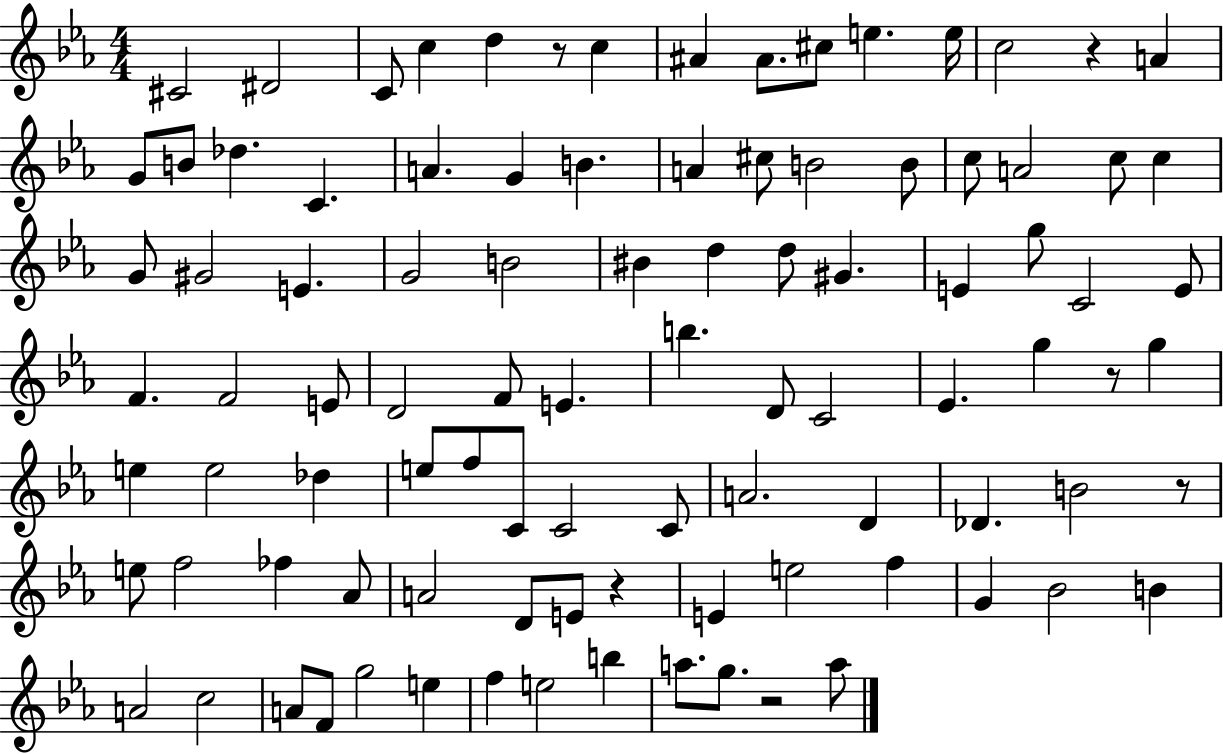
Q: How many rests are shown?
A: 6